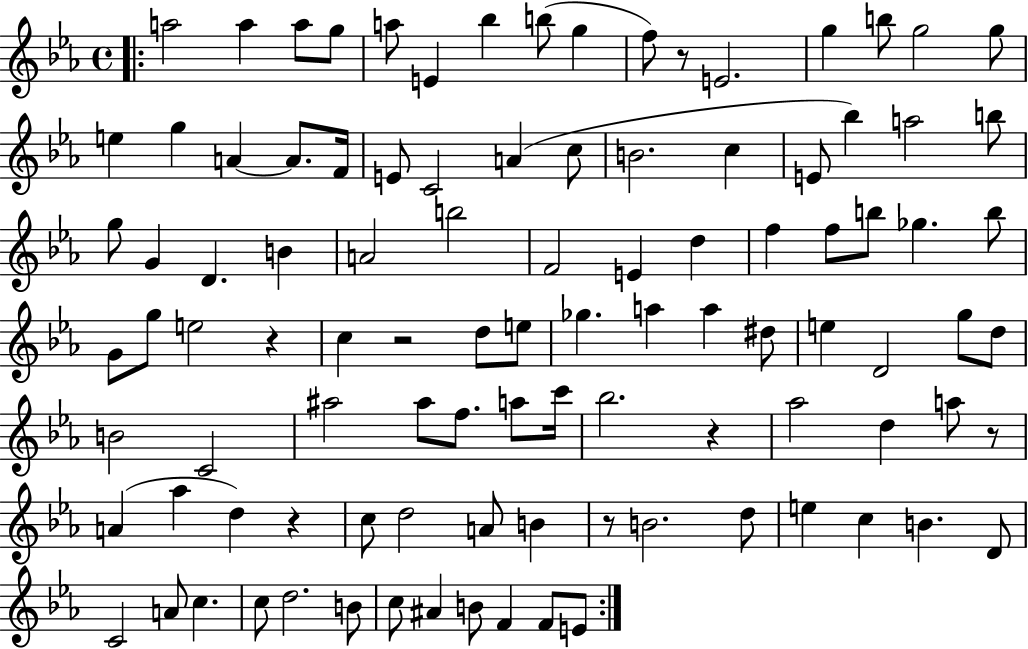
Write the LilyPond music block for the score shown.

{
  \clef treble
  \time 4/4
  \defaultTimeSignature
  \key ees \major
  \repeat volta 2 { \bar ".|:" a''2 a''4 a''8 g''8 | a''8 e'4 bes''4 b''8( g''4 | f''8) r8 e'2. | g''4 b''8 g''2 g''8 | \break e''4 g''4 a'4~ a'8. f'16 | e'8 c'2 a'4( c''8 | b'2. c''4 | e'8 bes''4) a''2 b''8 | \break g''8 g'4 d'4. b'4 | a'2 b''2 | f'2 e'4 d''4 | f''4 f''8 b''8 ges''4. b''8 | \break g'8 g''8 e''2 r4 | c''4 r2 d''8 e''8 | ges''4. a''4 a''4 dis''8 | e''4 d'2 g''8 d''8 | \break b'2 c'2 | ais''2 ais''8 f''8. a''8 c'''16 | bes''2. r4 | aes''2 d''4 a''8 r8 | \break a'4( aes''4 d''4) r4 | c''8 d''2 a'8 b'4 | r8 b'2. d''8 | e''4 c''4 b'4. d'8 | \break c'2 a'8 c''4. | c''8 d''2. b'8 | c''8 ais'4 b'8 f'4 f'8 e'8 | }
}